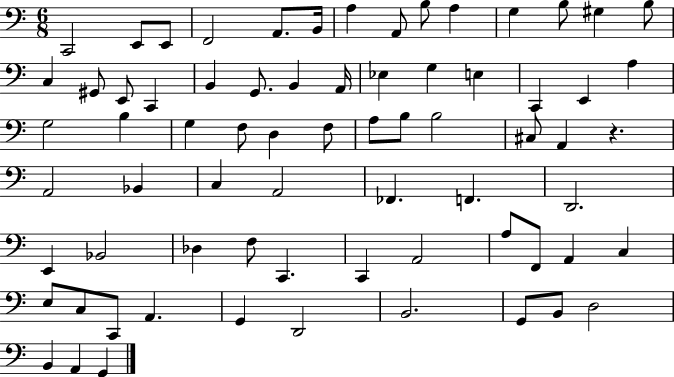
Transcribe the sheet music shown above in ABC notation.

X:1
T:
M:6/8
L:1/8
K:C clef=bass
C,,4 E,, E,, | F,,4 A,,3/2 B,,/2 | A,2 A,, B, A,2 | G,2 B, ^G,2 B, |
C,2 ^G,, E,, C,,2 | B,,2 G,,3/2 B,,2 A,,/2 | _E,2 G,2 =E,2 | C,,2 E,,2 A,2 |
G,4 B,2 | G,2 F, D,2 F, | A, B, B,4 | ^C, A,,2 z3 |
A,,4 _B,,2 | C,2 A,,4 | _F,,3 =F,,3 | D,,6 |
E,,2 _B,,4 | _D,2 F, C,,3 | C,,2 A,,4 | A, F,, A,,2 C,2 |
E, C, C,, A,,3 | G,,2 D,,4 | B,,6 | G,, B,, D,4 |
B,,2 A,,2 G,,2 |]